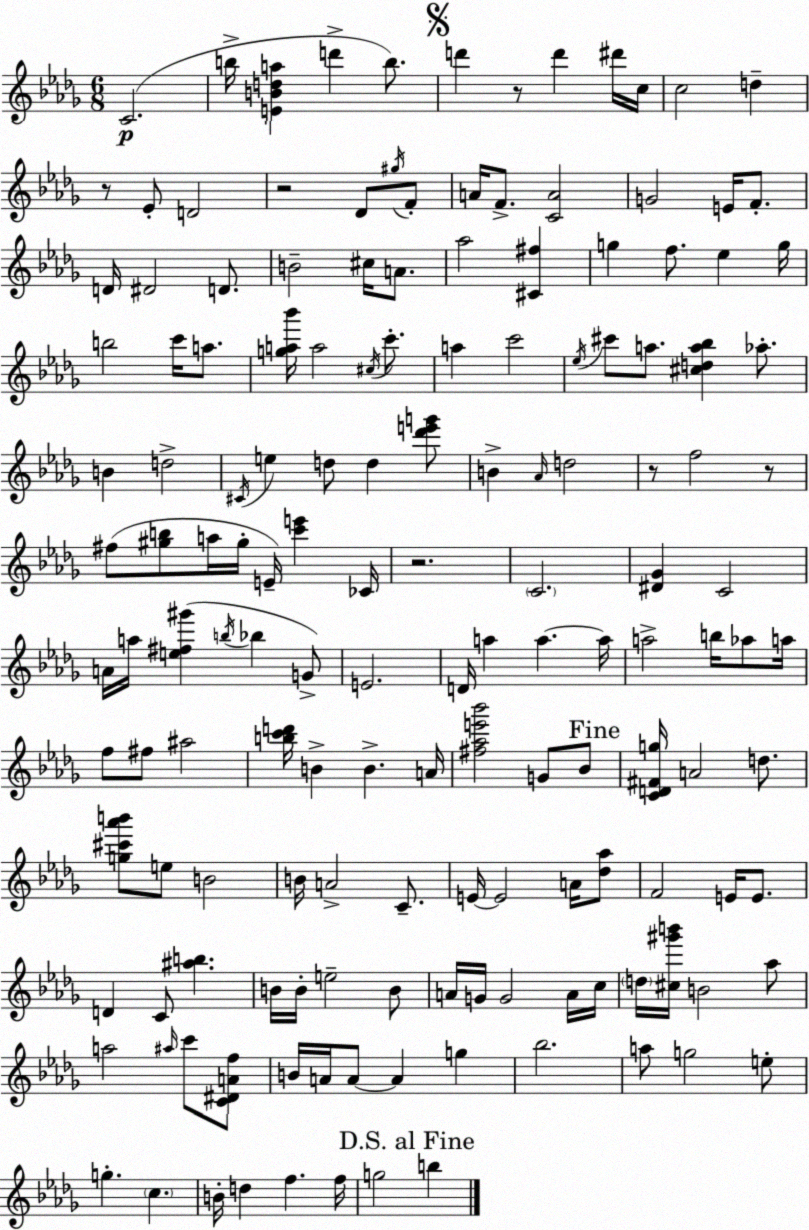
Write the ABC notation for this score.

X:1
T:
M:6/8
L:1/8
K:Bbm
(!p!C6 | !accent!=b/2 [=E=B=d=a]2 !accent!=d'2 =b3/2) !segno!| =d'2 z =d'2 ^d'/2 c/2 | c4 !tenuto!=d2 |
z .E =D4 | z4 D {/^g/2} .F | =A/2 !accent!F3/2 [C=A]4 | =G4 =E/2 .F3/2 |
=D/2 ^D4 =D3/2 | !tenuto!=B4 ^c/2 =A3/2 | a4 [^C^f]2 | =g2 f3/2 e2 =g/2 |
=b4 c'/2 =a3/2 | [=g=ab']/2 =a4 {/^c/2} .=c'3/2 | =a2 c'4 | {/e/2} ^c' =a3/2 [^c=d=ab]2 ._a3/2 |
=B2 !accent!=d4 | {/^C/2} =e2 =d =d2 [_d'=e'=g'] | !accent!=B2 {A/2} =d4 | z f4 z |
(^f [^g=b] =a/2 .^g/2 !tenuto!=E/2) [c'=e']2 _C/2 | z6 | C6 | [^DG]2 C4 |
=A/2 =a/2 ([=e^f^g']2 {/=b/2} _b2 !accent!=G) | =E6 | =D/2 =a2 =a3- =a/2 | !accent!=a4 =b/2 _a =a/2 |
f ^f ^a4 | [=bc'=d']/2 !accent!=B2 !accent!=B3 =A/2 | [^fa=e'b']4 =G B "^Fine"| [C=D^F=g]/2 =A4 =d3/2 |
[=g^c'a'=b'] =e =B4 | =B/2 !accent!=A4 !tenuto!C3/2 | =E/2- =E4 =A/2 [d_a] | F4 =E/2 =E3/2 |
=D2 C [^a=b]3 | =B/2 .=B/2 !tenuto!=e4 =B | =A/2 =G/2 =G4 =A/2 c/2 | =d/2 [^c^g'=b']/2 =B4 a |
=a4 {^a/2} c' [C^D=Af] | =B/2 =A/2 =A- =A2 =g2 | b6 | =a =g4 .=e |
.=g3 c3 | .=B/2 =d2 f3 f/2 | =g4 =b2 "^D.S. al Fine"|]